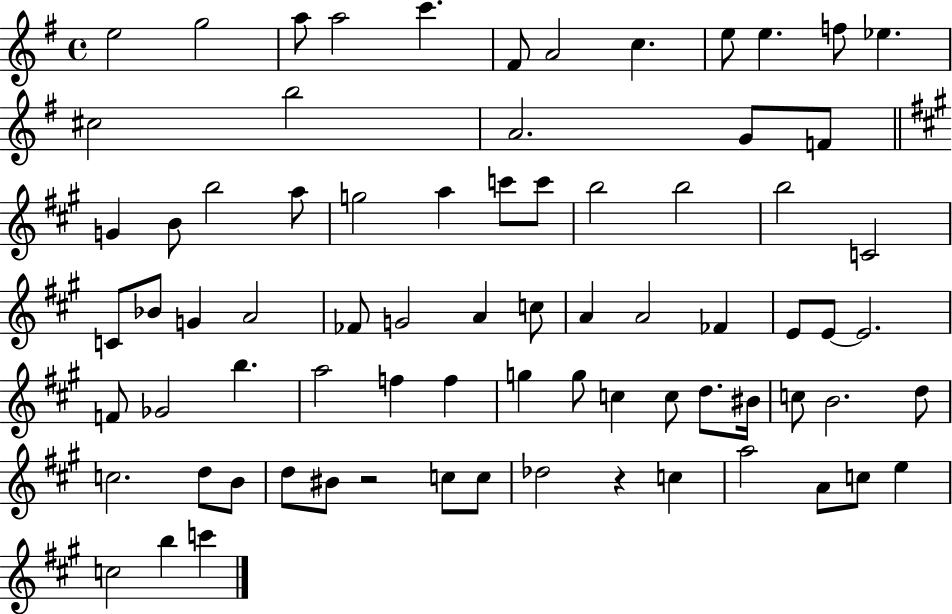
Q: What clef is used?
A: treble